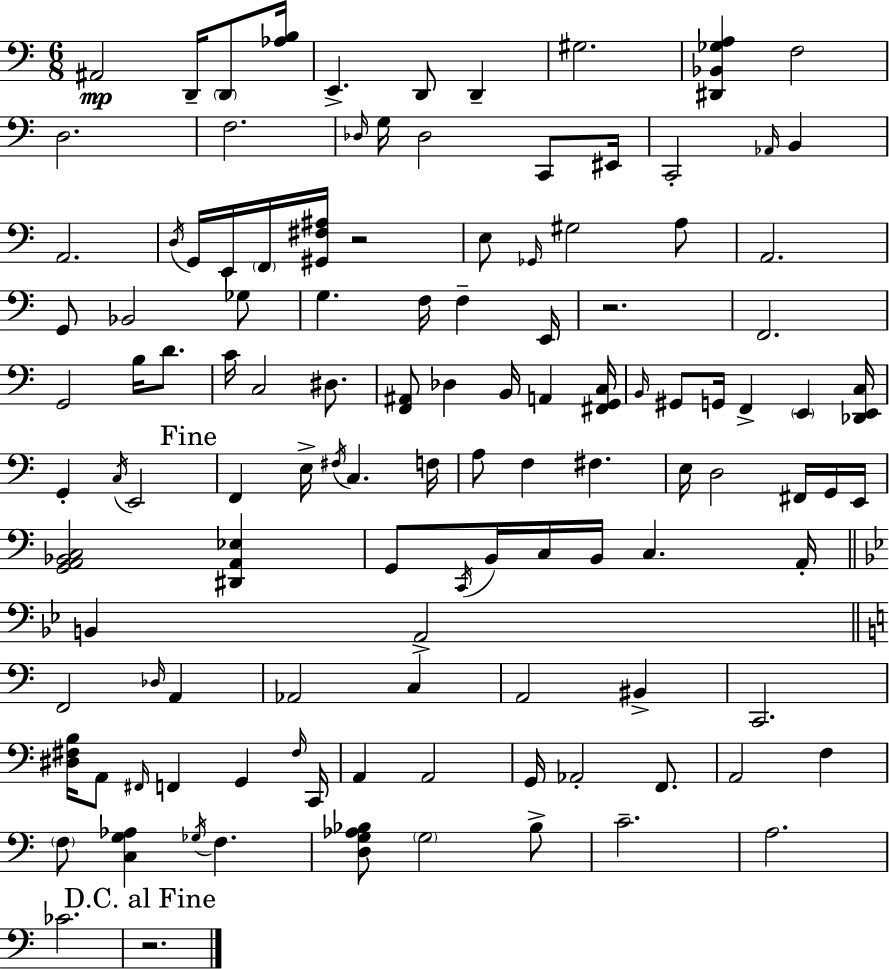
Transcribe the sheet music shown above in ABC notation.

X:1
T:
M:6/8
L:1/8
K:C clef=bass
!mp!^A,,4 !tenuto!D,,/2 D,, [_A,B,]/2 | !accent!E,,3 D,, !tenuto!D,,2 | ^G,6 | [^D,,_B,,_G,A,]2 F,4 |
D,6 | F,6 | {_D,/2} G,/2 _D,4 C,, ^E,,/2 | .C,,4 {_A,,/2} B,,2 |
A,,6 | {/D,/2} G,,/2 E,,/2 F,,/2 [^G,,^F,^A,]/2 z4 | E, {_G,,/2} ^G,4 A, | A,,6 |
G,, _B,,4 _G, | G,3 F,/2 !tenuto!F,2 E,,/2 | z6 | F,,6 |
G,,4 B,/2 D3/2 | C/2 C,4 ^D,3/2 | [F,,^A,,] _D,2 B,,/2 =A,,2 [^F,,G,,C,]/2 | {B,,/2} ^G,, =G,,/2 !accent!F,,2 E,,2 [_D,,E,,C,]/2 |
.G,,2 {/C,/2} E,,4 "^Fine"| F,,2 !accent!E,/2 {/^F,/2} C,3 =F,/2 | A, F,2 ^F,3 | E,/2 D,4 ^F,,/2 G,,/2 E,,/2 |
[G,,A,,_B,,C,]4 [^D,,A,,_E,]2 | G,, {/C,,/2} B,,/2 C,/2 B,,/2 C,3 .A,,/2 ||
K:Bb clef=bass
=B,,2 !accent!A,,4 ||
K:C clef=bass
F,,4 {_D,/2} A,,2 | _A,,4 C,2 | A,,4 !accent!^B,,2 | C,,6 |
[^D,^F,B,]/2 A,, {^F,,/2} =F,,2 G,,2 {^F,/2} C,,/2 | A,,2 A,,4 | G,,/2 ._A,,4 F,,3/2 | A,,4 F,2 |
F, [C,G,_A,]2 {/_G,/2} F,3 | [D,G,_A,_B,] G,4 !accent!_B, | !tenuto!C6 | A,6 |
_C6 | z6 "^D.C. al Fine"|]